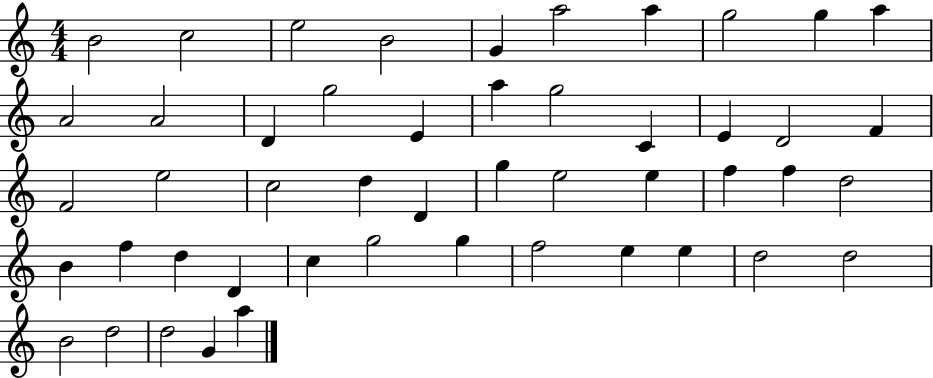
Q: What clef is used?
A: treble